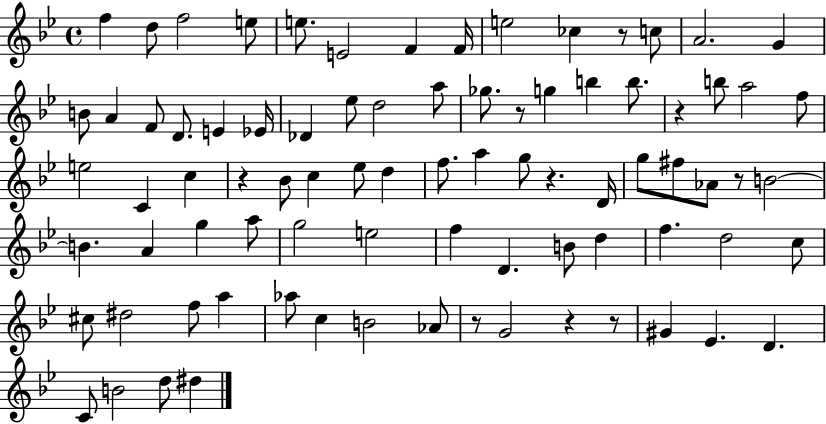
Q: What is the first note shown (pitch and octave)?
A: F5